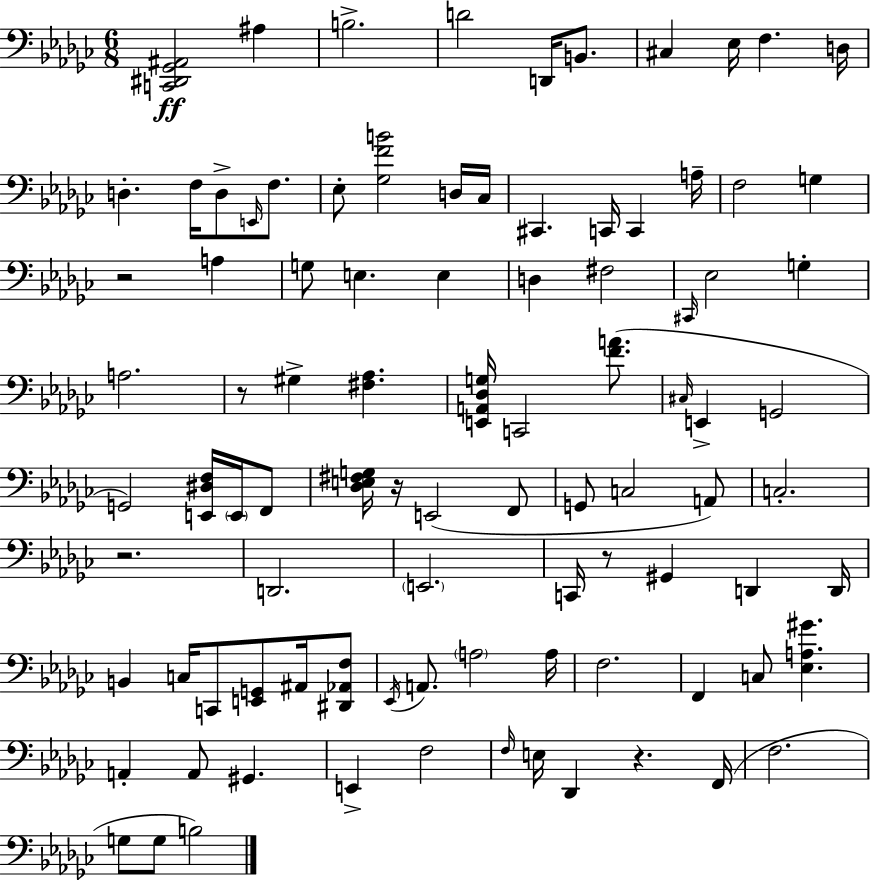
X:1
T:
M:6/8
L:1/8
K:Ebm clef=bass
!ff![=C,,^D,,G,,^A,,]4 ^A,2 | !accent!=B,6 | =D4 =D,,/2 =B,,3/2 | ^C,2 E,/2 F,3 =D,/2 |
.=D,3 F,/2 !accent!=D, {=E,,/2} F,3/2 | .E, [G,F=B]4 =D,/2 C,/2 | ^C,,3 =C,,/2 =C,,2 !tenuto!=A,/2 | F,4 =G,2 |
z4 =A,2 | =G, =E,3 =E,2 | =D,2 ^F,4 | {^C,,/2} E,4 .=G,2 |
=A,6 | z !accent!^G,2 [^F,A,]3 | [=E,,=A,,D,=G,]/2 =C,,4 ([F=A]3/2 | {^C,/2} !accent!=E,,2 =G,,4 |
=G,,4) [=E,,^D,F,]/2 =E,,/2 F,, | [D,=E,^F,=G,]/2 z/2 (=E,,4 =F,, | =G,, =C,4 =A,,) | .=C,6 |
z6 | =D,,6 | =E,,6 | =C,,/2 z ^G,,2 =D,,2 =D,,/2 |
=B,,2 =C,/2 =C,, [=E,,=G,,] ^A,,/2 [^D,,_A,,F,] | {/E,,/2} =A,,3/2 =A,4 =A,/2 | F,6 | F,,2 =C, [E,=A,^G]3 |
.=A,,2 =A,, ^G,,3 | !accent!=E,,2 F,4 | {F,/2} =E,/2 D,,2 z3 (F,,/2 | F,6 |
=G, =G, =B,4) |]